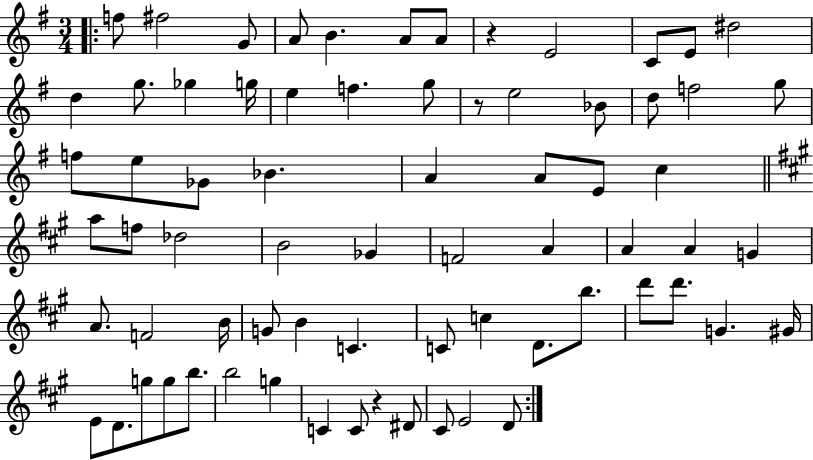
X:1
T:
M:3/4
L:1/8
K:G
|: =f ^f4 G | A B3 A A | z2 E4 | C E ^d4 |
d2 g3/2 _g2 =g/2 | e2 =f3 g | z e4 _B | d =f4 g |
=f e _G _B3 | A2 A E c2 ||
K:A
a =f _d4 | B4 _G2 | =F4 A2 | A2 A2 =G2 |
A3/2 =F4 B/2 | =G B2 =C3 | =C =c2 D3/2 b3/2 | d' d'3/2 =G3 ^G/2 |
E D3/2 =g =g b3/2 | b4 =g2 | =C2 =C z2 ^D | C E4 D :|